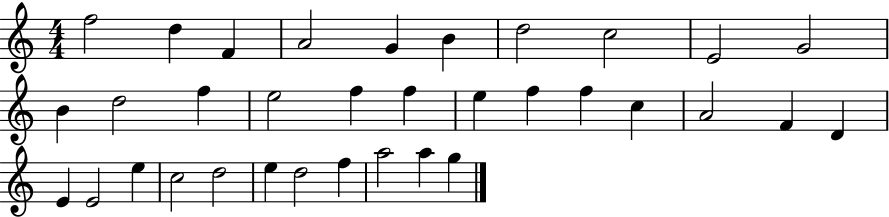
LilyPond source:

{
  \clef treble
  \numericTimeSignature
  \time 4/4
  \key c \major
  f''2 d''4 f'4 | a'2 g'4 b'4 | d''2 c''2 | e'2 g'2 | \break b'4 d''2 f''4 | e''2 f''4 f''4 | e''4 f''4 f''4 c''4 | a'2 f'4 d'4 | \break e'4 e'2 e''4 | c''2 d''2 | e''4 d''2 f''4 | a''2 a''4 g''4 | \break \bar "|."
}